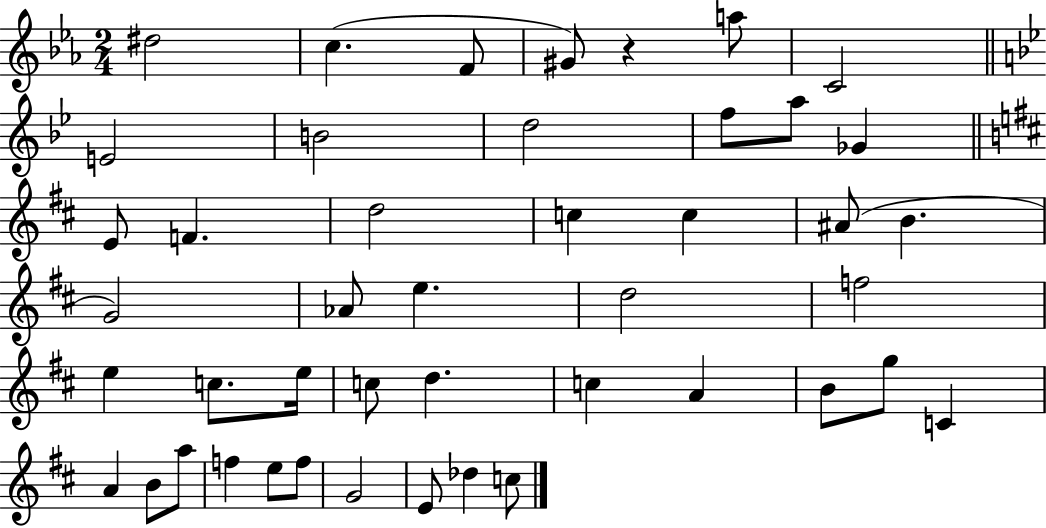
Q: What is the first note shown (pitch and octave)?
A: D#5